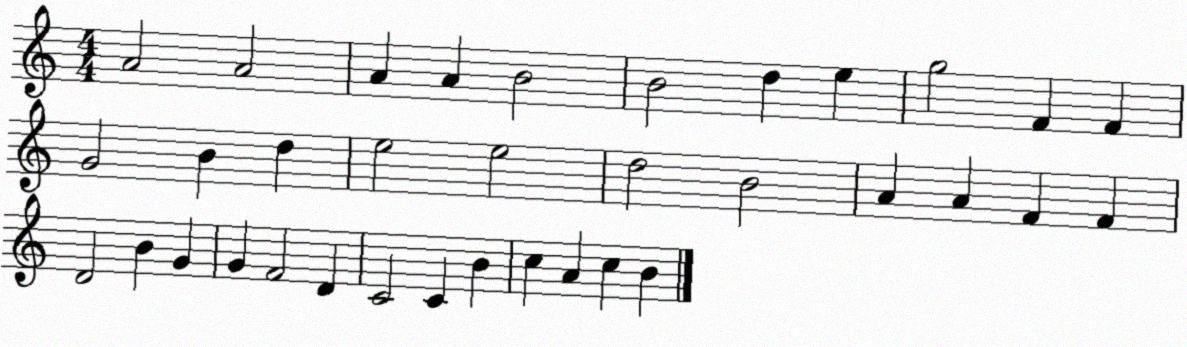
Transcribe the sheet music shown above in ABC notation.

X:1
T:
M:4/4
L:1/8
K:C
A4 A4 | A2 A2 B4 | B4 d2 e2 | g4 F2 F2 |
G4 B2 d2 | e4 e4 | d4 B4 | A2 A2 F2 F2 |
D4 B2 G2 | G2 F4 D2 | C4 C2 B2 | c2 A2 c2 B2 |]